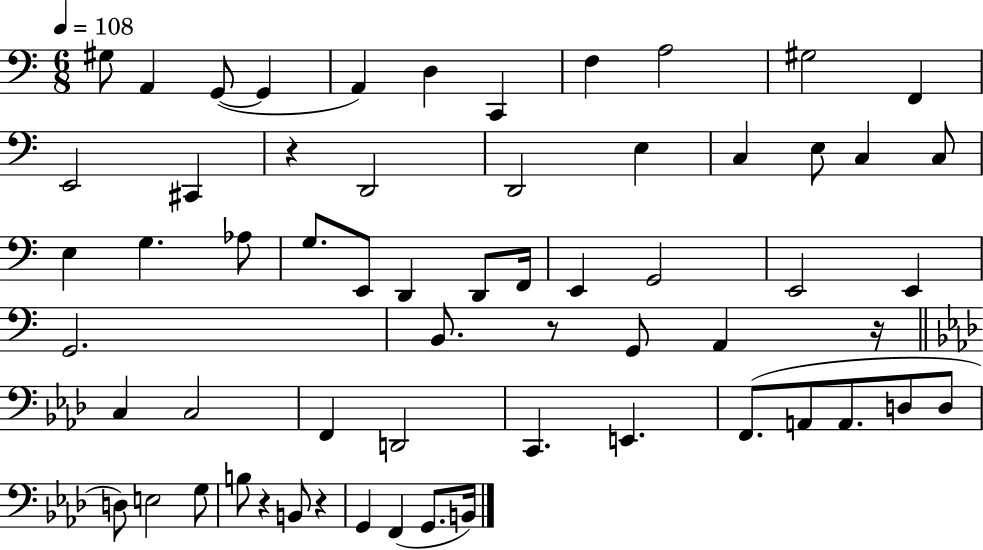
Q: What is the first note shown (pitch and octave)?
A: G#3